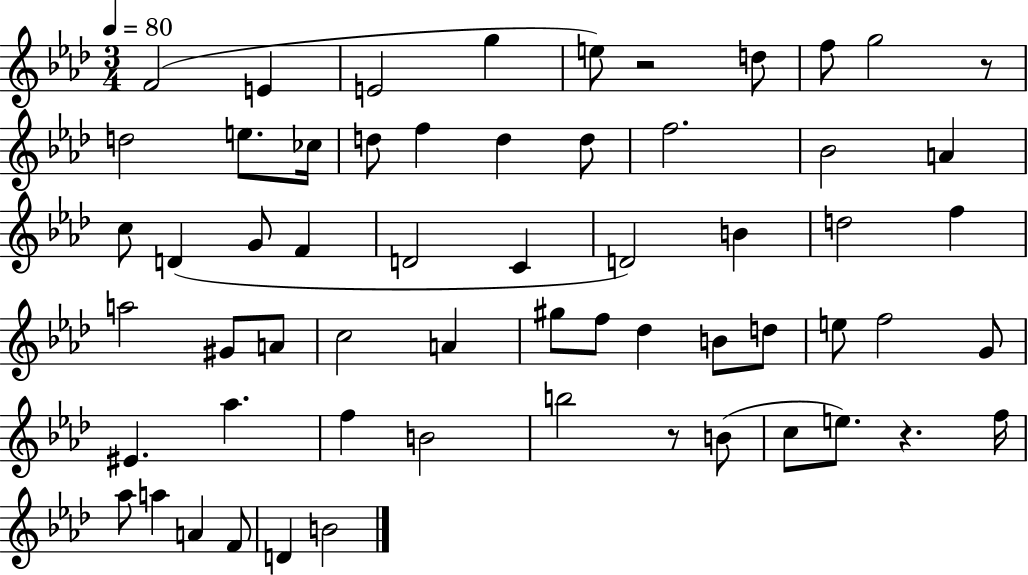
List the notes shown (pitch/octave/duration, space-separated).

F4/h E4/q E4/h G5/q E5/e R/h D5/e F5/e G5/h R/e D5/h E5/e. Cb5/s D5/e F5/q D5/q D5/e F5/h. Bb4/h A4/q C5/e D4/q G4/e F4/q D4/h C4/q D4/h B4/q D5/h F5/q A5/h G#4/e A4/e C5/h A4/q G#5/e F5/e Db5/q B4/e D5/e E5/e F5/h G4/e E#4/q. Ab5/q. F5/q B4/h B5/h R/e B4/e C5/e E5/e. R/q. F5/s Ab5/e A5/q A4/q F4/e D4/q B4/h